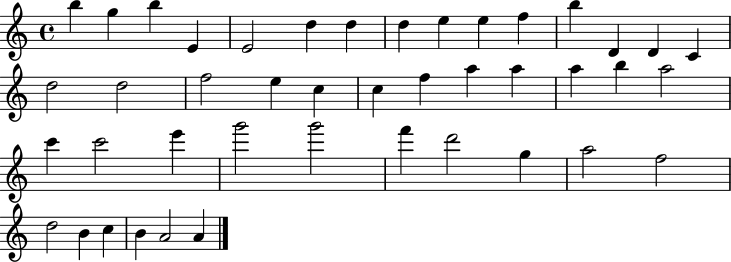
X:1
T:
M:C
L:1/8
K:C
b2 g2 b2 E2 | E4 d2 d2 | d2 e2 e2 f2 | b2 D2 D2 C2 |
d4 d4 | f4 e2 c2 | c2 f2 a2 a2 | a2 b2 a4 |
c'2 c'4 e'2 | g'4 g'4 | f'2 d'4 g2 | a4 f4 |
d4 B2 c2 | B2 A4 A2 |]